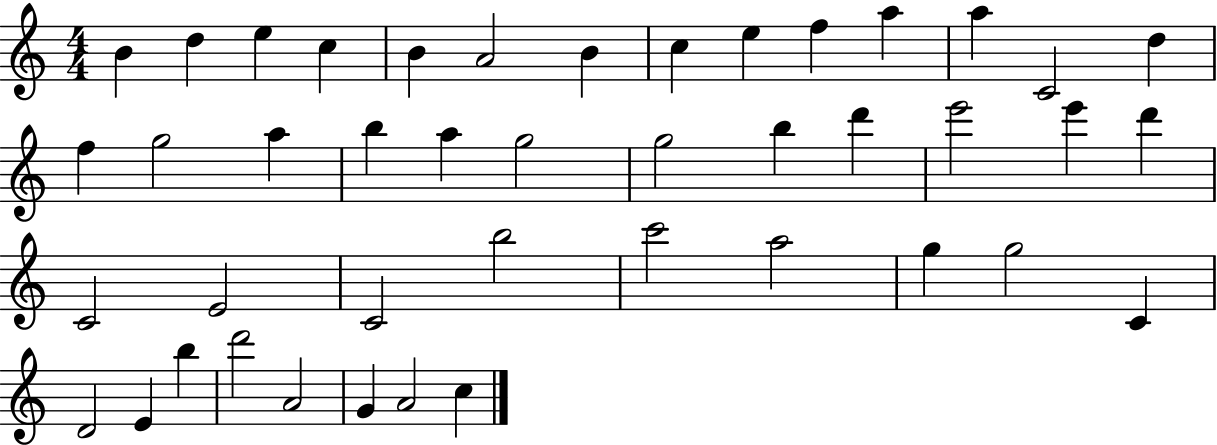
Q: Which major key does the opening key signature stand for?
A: C major